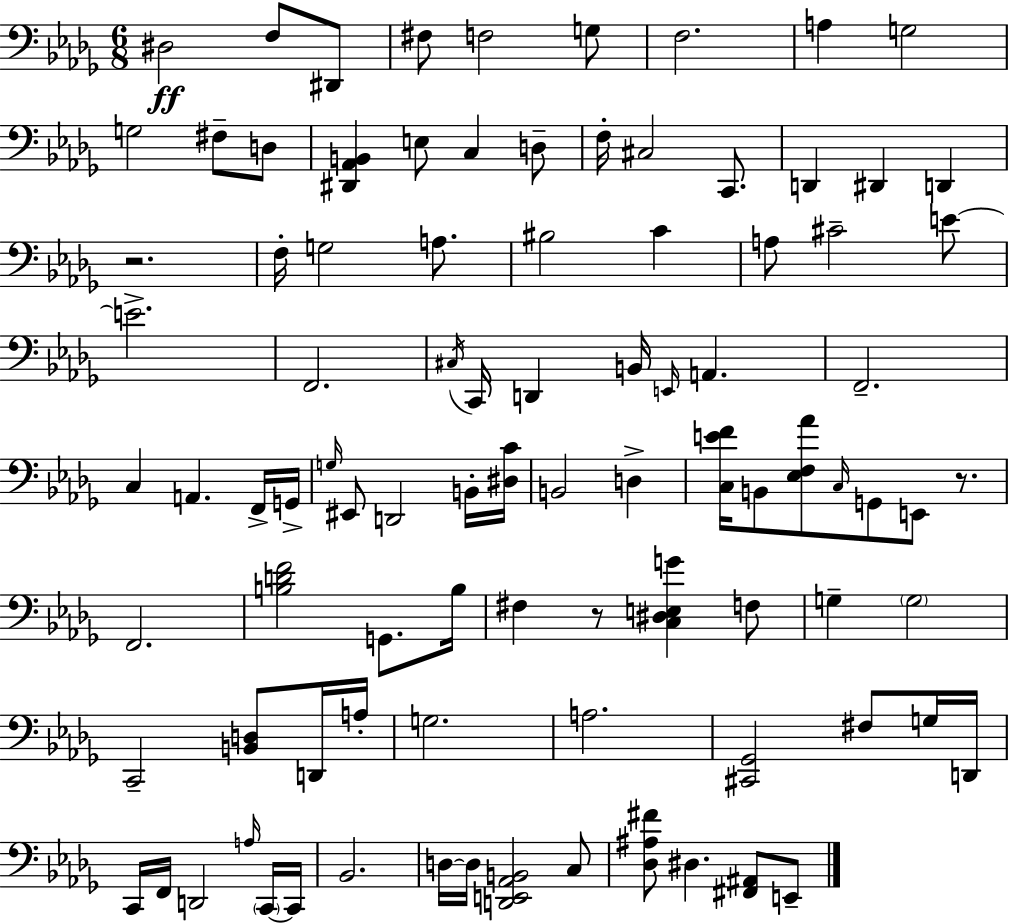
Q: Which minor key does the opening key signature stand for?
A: Bb minor